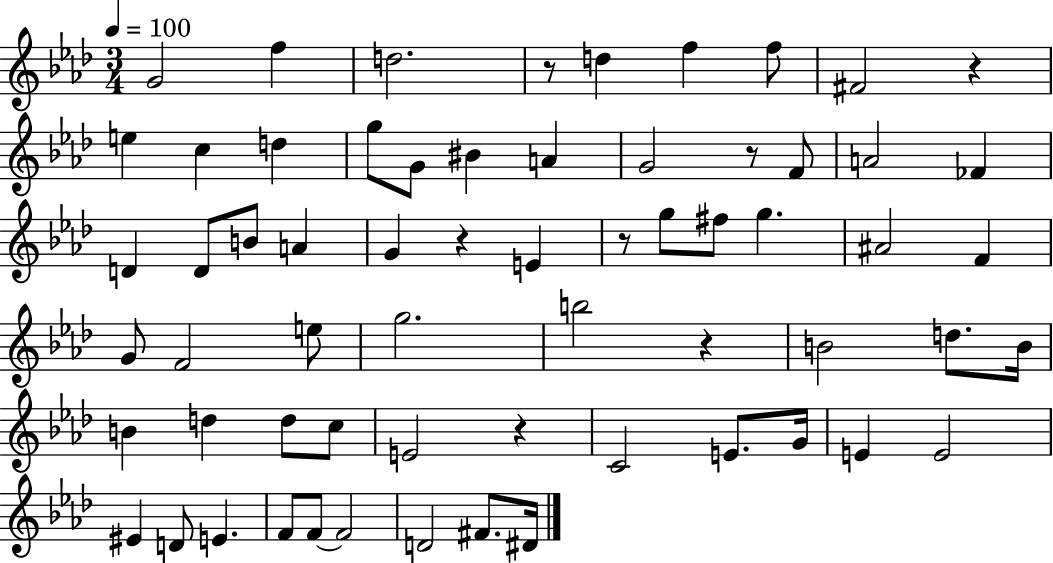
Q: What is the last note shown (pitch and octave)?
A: D#4